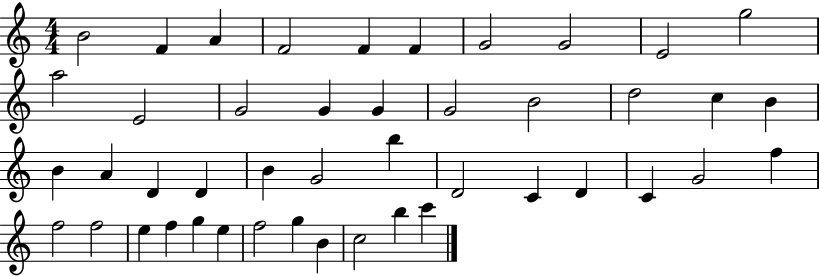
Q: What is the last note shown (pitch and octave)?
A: C6